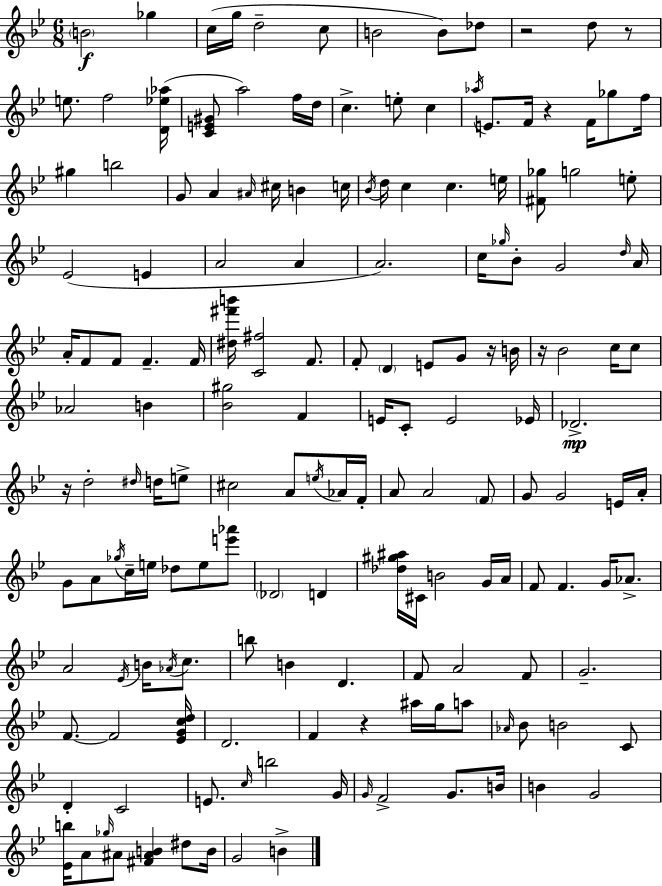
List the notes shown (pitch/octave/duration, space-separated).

B4/h Gb5/q C5/s G5/s D5/h C5/e B4/h B4/e Db5/e R/h D5/e R/e E5/e. F5/h [D4,Eb5,Ab5]/s [C4,E4,G#4]/e A5/h F5/s D5/s C5/q. E5/e C5/q {Ab5/s} E4/e. F4/s R/q F4/s Gb5/e F5/s G#5/q B5/h G4/e A4/q {A#4/s} C#5/s B4/q C5/s {Bb4/s} D5/s C5/q C5/q. E5/s [F#4,Gb5]/e G5/h E5/e Eb4/h E4/q A4/h A4/q A4/h. C5/s {Gb5/s} Bb4/e G4/h {D5/s} A4/s A4/s F4/e F4/e F4/q. F4/s [D#5,F#6,B6]/s [C4,F#5]/h F4/e. F4/e D4/q E4/e G4/e R/s B4/s R/s Bb4/h C5/s C5/e Ab4/h B4/q [Bb4,G#5]/h F4/q E4/s C4/e E4/h Eb4/s Db4/h. R/s D5/h {D#5/s} D5/s E5/e C#5/h A4/e {E5/s} Ab4/s F4/s A4/e A4/h F4/e G4/e G4/h E4/s A4/s G4/e A4/e {Gb5/s} C5/s E5/s Db5/e E5/e [E6,Ab6]/e Db4/h D4/q [Db5,G#5,A#5]/s C#4/s B4/h G4/s A4/s F4/e F4/q. G4/s Ab4/e. A4/h {Eb4/s} B4/s {Ab4/s} C5/e. B5/e B4/q D4/q. F4/e A4/h F4/e G4/h. F4/e. F4/h [Eb4,G4,C5,D5]/s D4/h. F4/q R/q A#5/s G5/s A5/e {Ab4/s} Bb4/e B4/h C4/e D4/q C4/h E4/e. {C5/s} B5/h G4/s {G4/s} F4/h G4/e. B4/s B4/q G4/h [Eb4,B5]/s A4/e {Gb5/s} A#4/e [F#4,A#4,B4]/q D#5/e B4/s G4/h B4/q